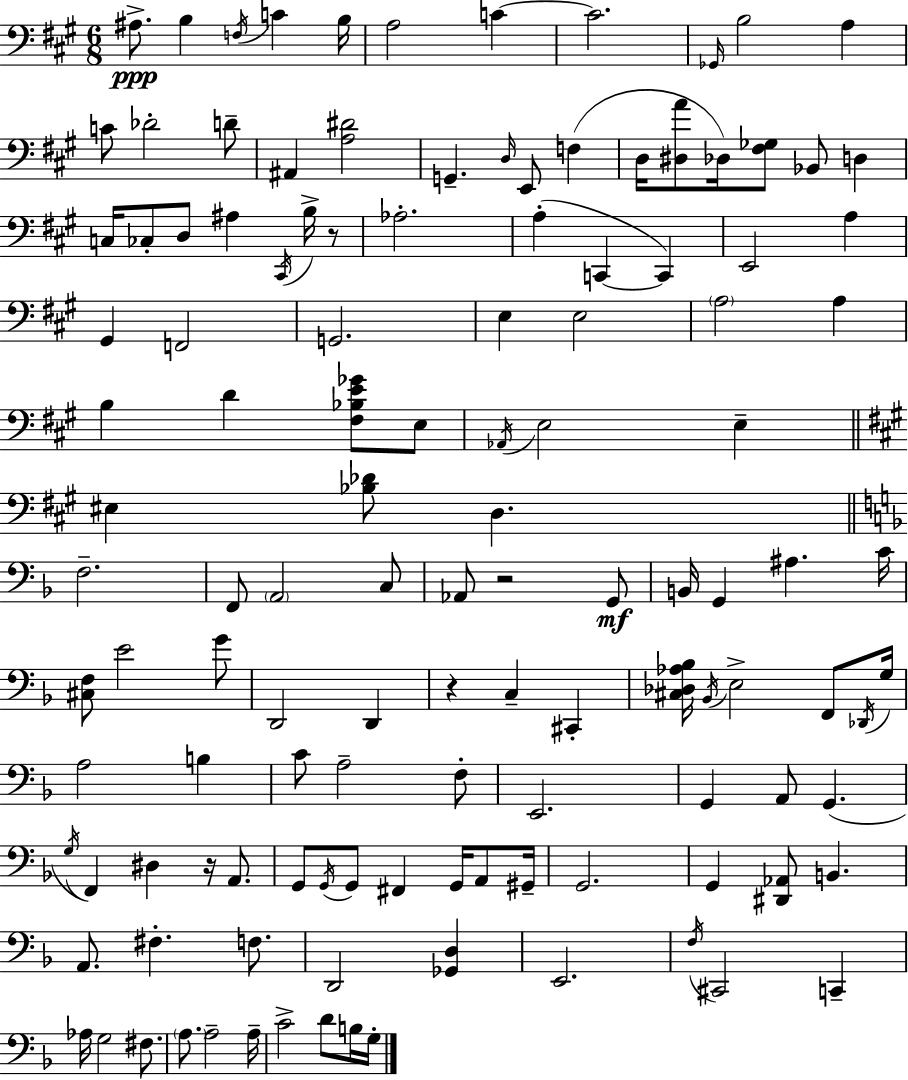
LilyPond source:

{
  \clef bass
  \numericTimeSignature
  \time 6/8
  \key a \major
  ais8.->\ppp b4 \acciaccatura { f16 } c'4 b16 | a2 c'4~ | c'2. | \grace { ges,16 } b2 a4 | \break c'8 des'2-. d'8-- | ais,4 <a dis'>2 | g,4.-- \grace { d16 } e,8 f4( | d16 <dis a'>8 des16) <fis ges>8 bes,8 d4 | \break c16 ces8-. d8 ais4 \acciaccatura { cis,16 } b16-> r8 | aes2.-. | a4-.( c,4~ c,4) | e,2 a4 | \break gis,4 f,2 | g,2. | e4 e2 | \parenthesize a2 a4 | \break b4 d'4 <fis bes e' ges'>8 e8 | \acciaccatura { aes,16 } e2 e4-- | \bar "||" \break \key a \major eis4 <bes des'>8 d4. | \bar "||" \break \key f \major f2.-- | f,8 \parenthesize a,2 c8 | aes,8 r2 g,8\mf | b,16 g,4 ais4. c'16 | \break <cis f>8 e'2 g'8 | d,2 d,4 | r4 c4-- cis,4-. | <cis des aes bes>16 \acciaccatura { bes,16 } e2-> f,8 \acciaccatura { des,16 } g16 | \break a2 b4 | c'8 a2-- f8-. | e,2. | g,4 a,8 g,4.( | \break \acciaccatura { g16 } f,4) dis4 r16 a,8. | g,8 \acciaccatura { g,16 } g,8 fis,4 g,16 a,8 gis,16-- | g,2. | g,4 <dis, aes,>8 b,4. | \break a,8. fis4.-. f8. | d,2 <ges, d>4 | e,2. | \acciaccatura { f16 } cis,2 c,4-- | \break aes16 g2 fis8. | \parenthesize a8. a2-- a16-- | c'2-> d'8 b16 g16-. | \bar "|."
}